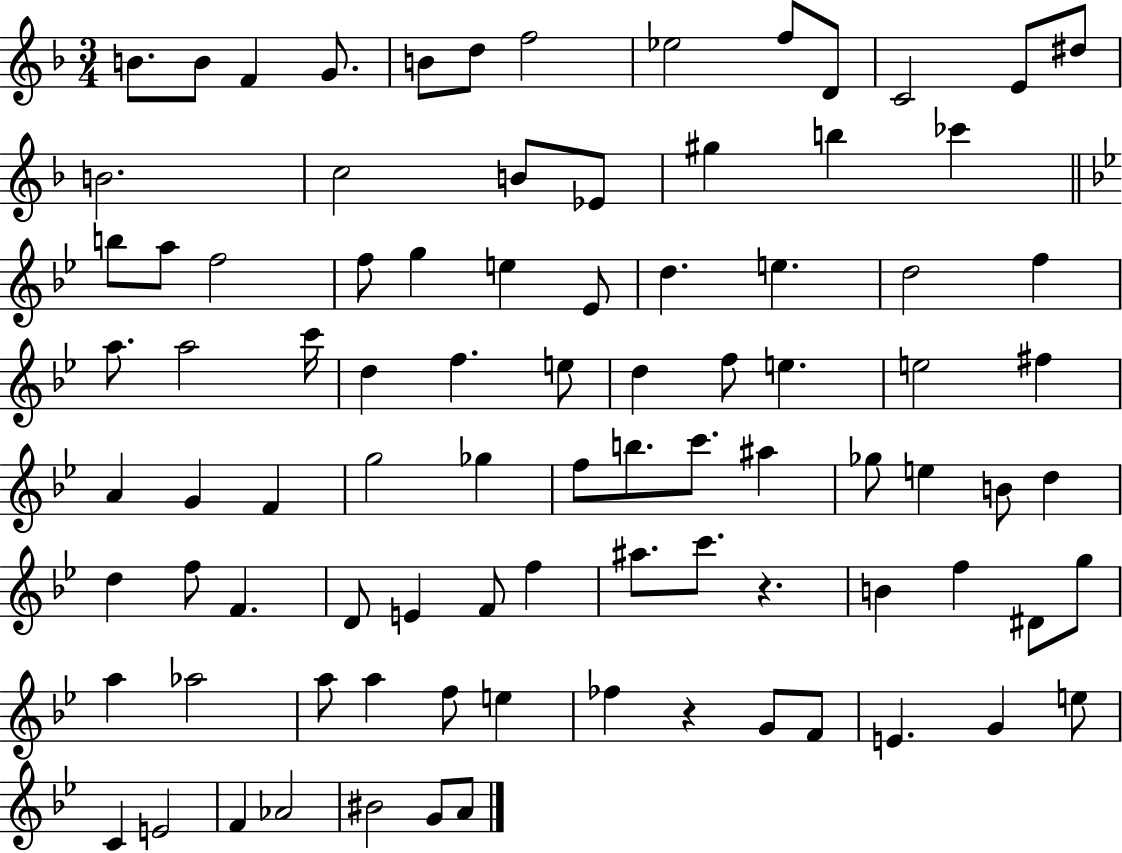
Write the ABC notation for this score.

X:1
T:
M:3/4
L:1/8
K:F
=B3/2 =B F2 G3/2 | =B d f4 | _e4 f D | C4 E ^d |
=B6 | c4 =B _E | ^g2 =b2 _c'2 ||
K:Gm
=b a f4 | f g2 =e2 _E | d3 =e3 | d4 f2 |
a3/2 a4 c'/2 | d2 f3 =e | d2 f =e3 | =e4 ^f2 |
A2 G2 F2 | g4 _g2 | f =b3/2 c'3/2 ^a2 | _g =e2 =B d2 |
d2 f F3 | D =E2 F f2 | ^a3/2 c'3/2 z3 | =B2 f2 ^D g |
a2 _a4 | a a2 f =e2 | _f2 z2 G =F | =E3 G2 =e |
C2 =E4 | F2 _A4 | ^B4 G A |]